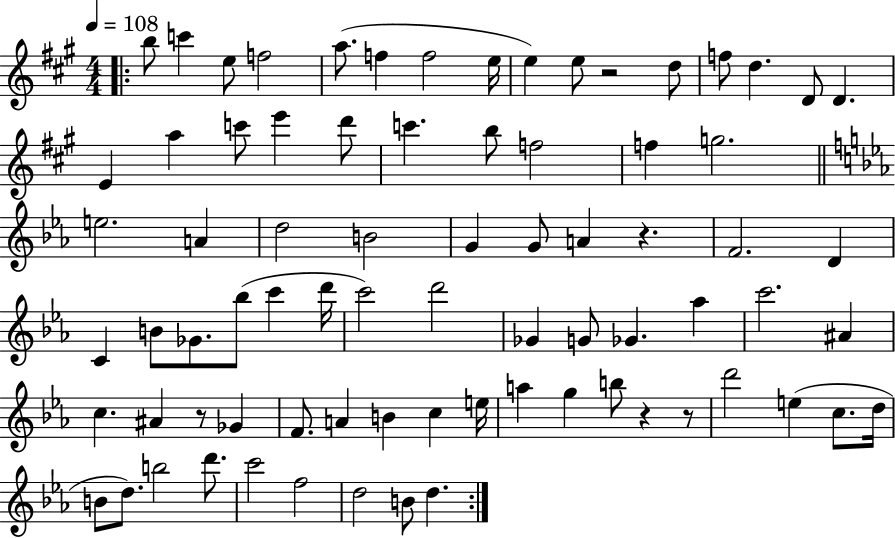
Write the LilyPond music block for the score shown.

{
  \clef treble
  \numericTimeSignature
  \time 4/4
  \key a \major
  \tempo 4 = 108
  \repeat volta 2 { \bar ".|:" b''8 c'''4 e''8 f''2 | a''8.( f''4 f''2 e''16 | e''4) e''8 r2 d''8 | f''8 d''4. d'8 d'4. | \break e'4 a''4 c'''8 e'''4 d'''8 | c'''4. b''8 f''2 | f''4 g''2. | \bar "||" \break \key ees \major e''2. a'4 | d''2 b'2 | g'4 g'8 a'4 r4. | f'2. d'4 | \break c'4 b'8 ges'8. bes''8( c'''4 d'''16 | c'''2) d'''2 | ges'4 g'8 ges'4. aes''4 | c'''2. ais'4 | \break c''4. ais'4 r8 ges'4 | f'8. a'4 b'4 c''4 e''16 | a''4 g''4 b''8 r4 r8 | d'''2 e''4( c''8. d''16 | \break b'8 d''8.) b''2 d'''8. | c'''2 f''2 | d''2 b'8 d''4. | }
}